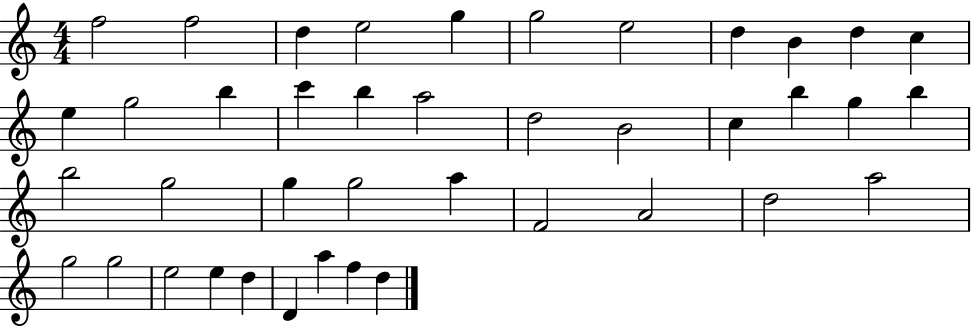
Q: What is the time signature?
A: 4/4